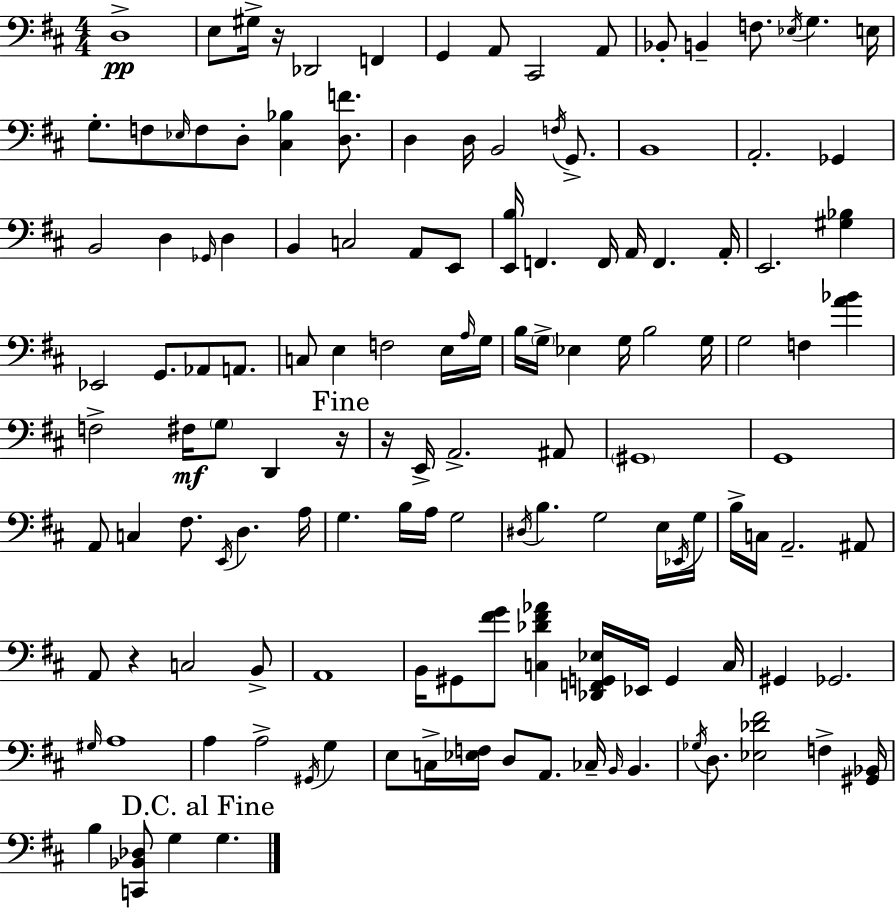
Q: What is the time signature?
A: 4/4